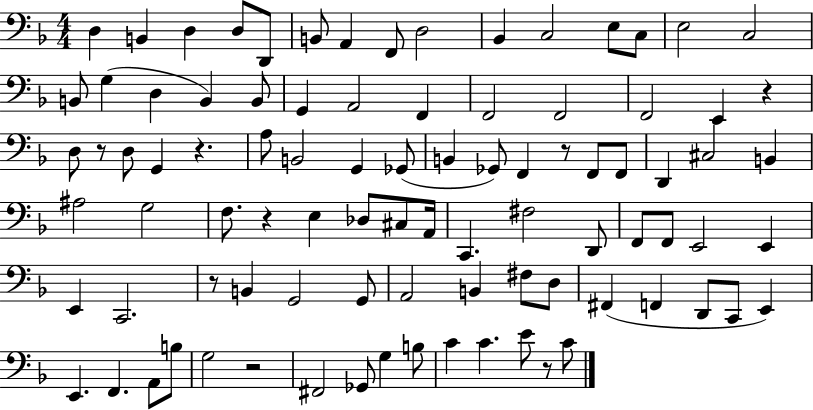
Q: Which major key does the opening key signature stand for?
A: F major